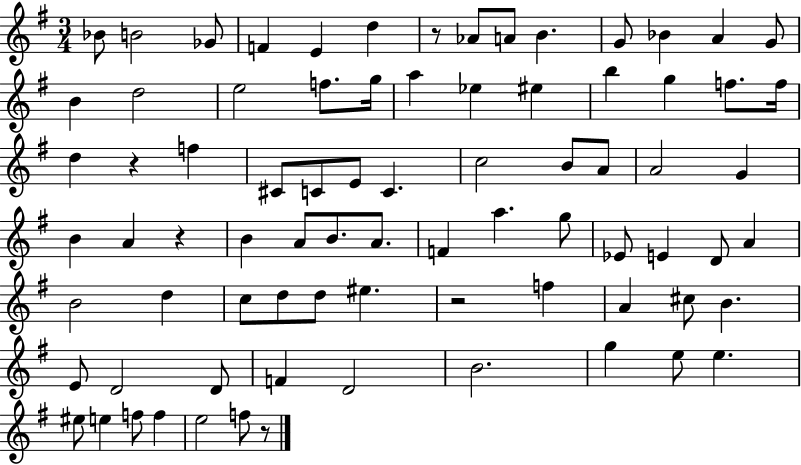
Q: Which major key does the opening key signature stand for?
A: G major